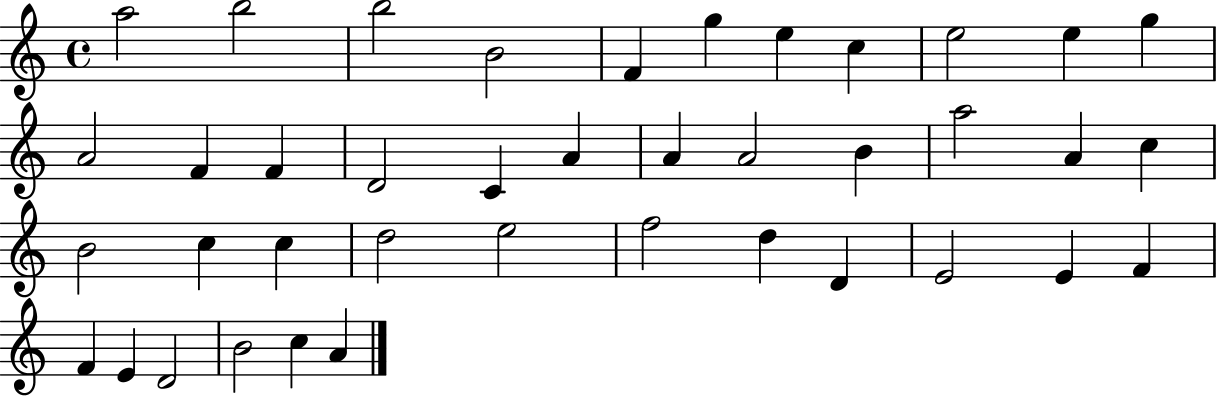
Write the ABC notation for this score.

X:1
T:
M:C
L:1/8
K:C
a4 b4 | b4 B4 | F2 g2 e2 c2 | e4 e2 g2 |
A4 F2 F2 | D4 C2 A2 | A2 A4 B2 | a4 A2 c2 |
B4 c2 c2 | d4 e4 | f4 d2 D2 | E4 E2 F2 |
F2 E2 D4 | B4 c2 A2 |]